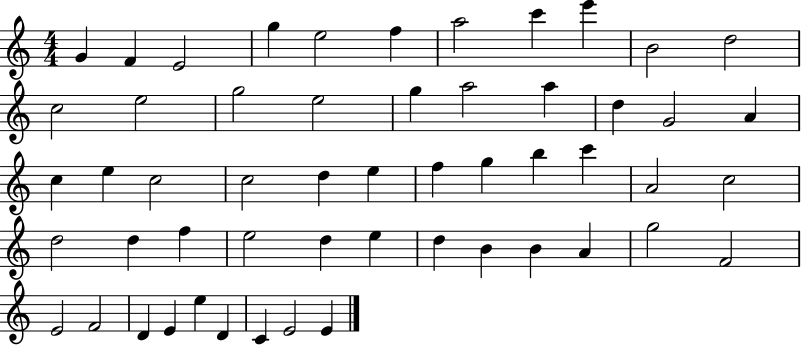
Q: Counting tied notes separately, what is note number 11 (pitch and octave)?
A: D5